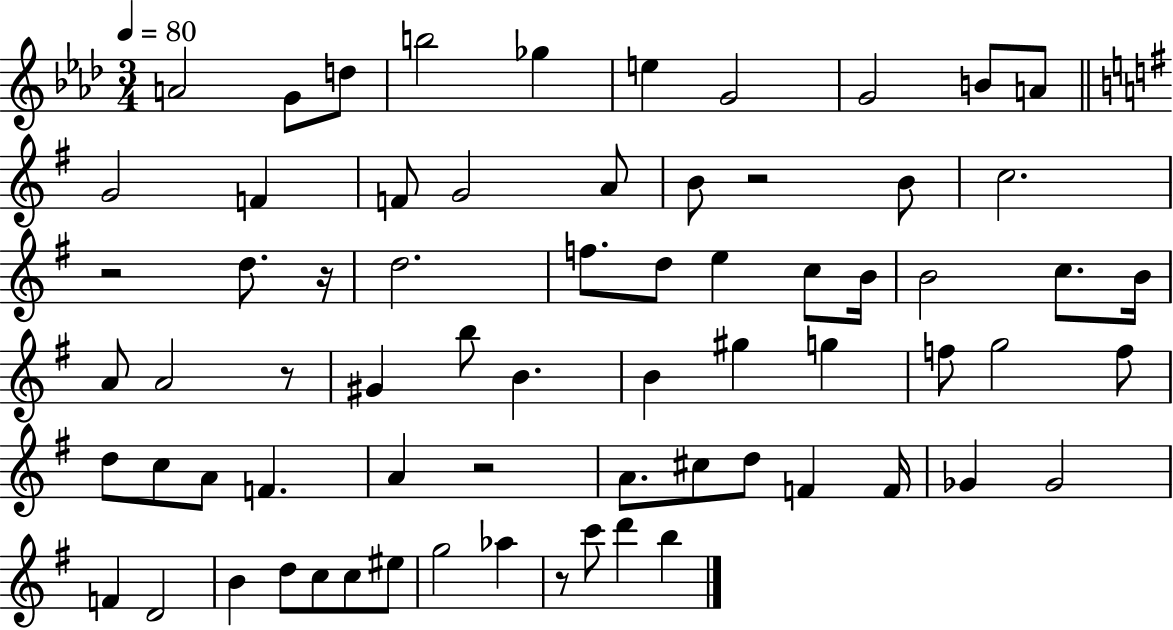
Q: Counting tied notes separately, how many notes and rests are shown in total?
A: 69